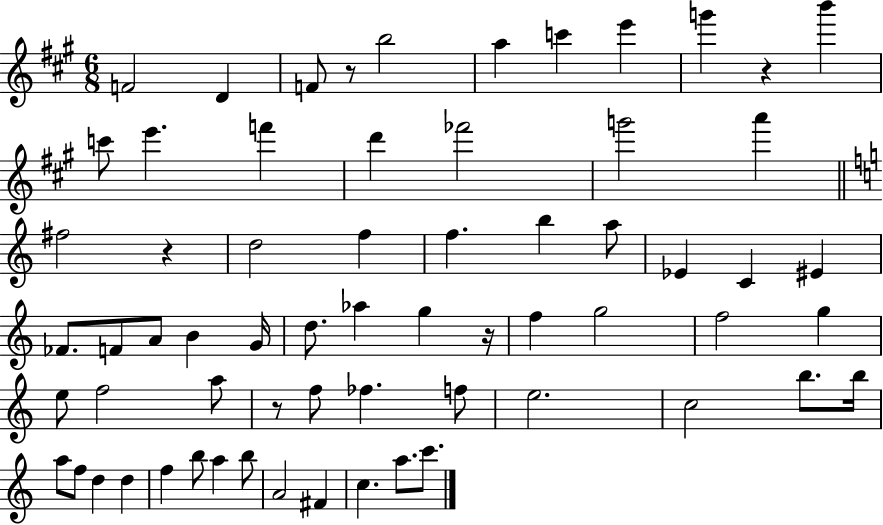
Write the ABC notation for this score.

X:1
T:
M:6/8
L:1/8
K:A
=F4 D2 | =F z b4 | a2 =c'2 e'2 | =g'2 z2 b'2 |
=c' e'3 =f'2 | d'2 _f'4 | =g'4 a'2 ||
K:Am
^f4 z2 | d4 f2 | f3 b2 a | _E2 C2 ^E2 |
_F3/2 =F A B2 G/2 | d3/2 _a2 g2 z/2 | f2 g4 | f4 g2 |
e f4 a | z f _f3 =f | e6 | c4 b3/2 b/2 |
a f d2 d2 | f2 b a2 b | A4 ^F2 | c3 a3/2 c'3/2 |]